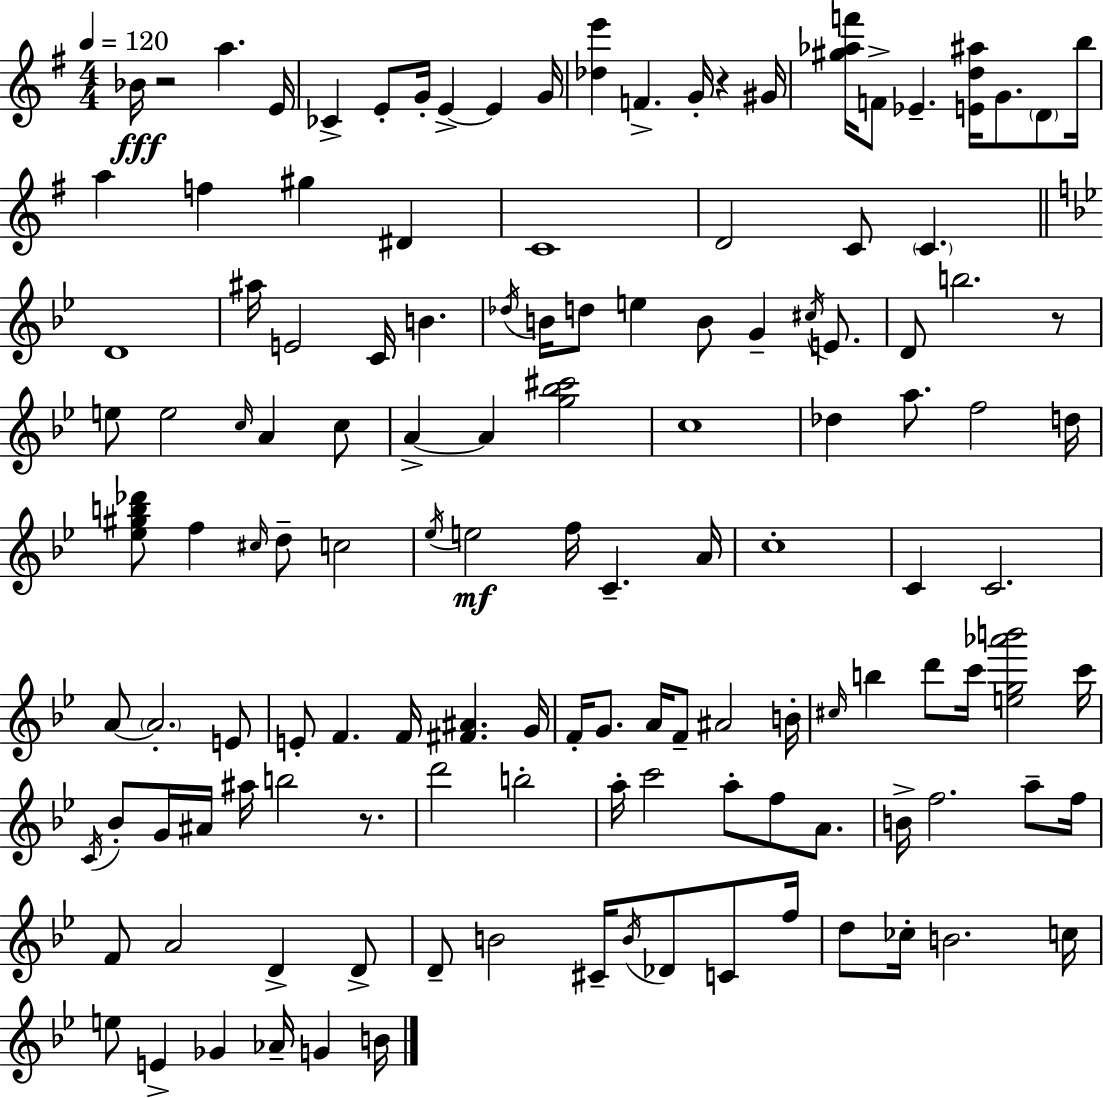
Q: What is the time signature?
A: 4/4